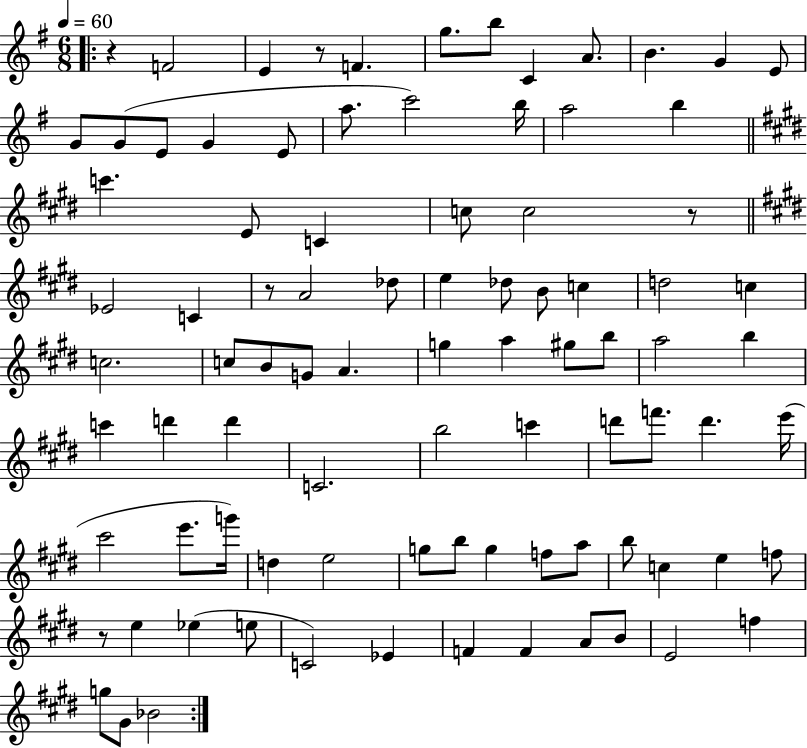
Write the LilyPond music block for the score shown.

{
  \clef treble
  \numericTimeSignature
  \time 6/8
  \key g \major
  \tempo 4 = 60
  \repeat volta 2 { \bar ".|:" r4 f'2 | e'4 r8 f'4. | g''8. b''8 c'4 a'8. | b'4. g'4 e'8 | \break g'8 g'8( e'8 g'4 e'8 | a''8. c'''2) b''16 | a''2 b''4 | \bar "||" \break \key e \major c'''4. e'8 c'4 | c''8 c''2 r8 | \bar "||" \break \key e \major ees'2 c'4 | r8 a'2 des''8 | e''4 des''8 b'8 c''4 | d''2 c''4 | \break c''2. | c''8 b'8 g'8 a'4. | g''4 a''4 gis''8 b''8 | a''2 b''4 | \break c'''4 d'''4 d'''4 | c'2. | b''2 c'''4 | d'''8 f'''8. d'''4. e'''16( | \break cis'''2 e'''8. g'''16) | d''4 e''2 | g''8 b''8 g''4 f''8 a''8 | b''8 c''4 e''4 f''8 | \break r8 e''4 ees''4( e''8 | c'2) ees'4 | f'4 f'4 a'8 b'8 | e'2 f''4 | \break g''8 gis'8 bes'2 | }
}